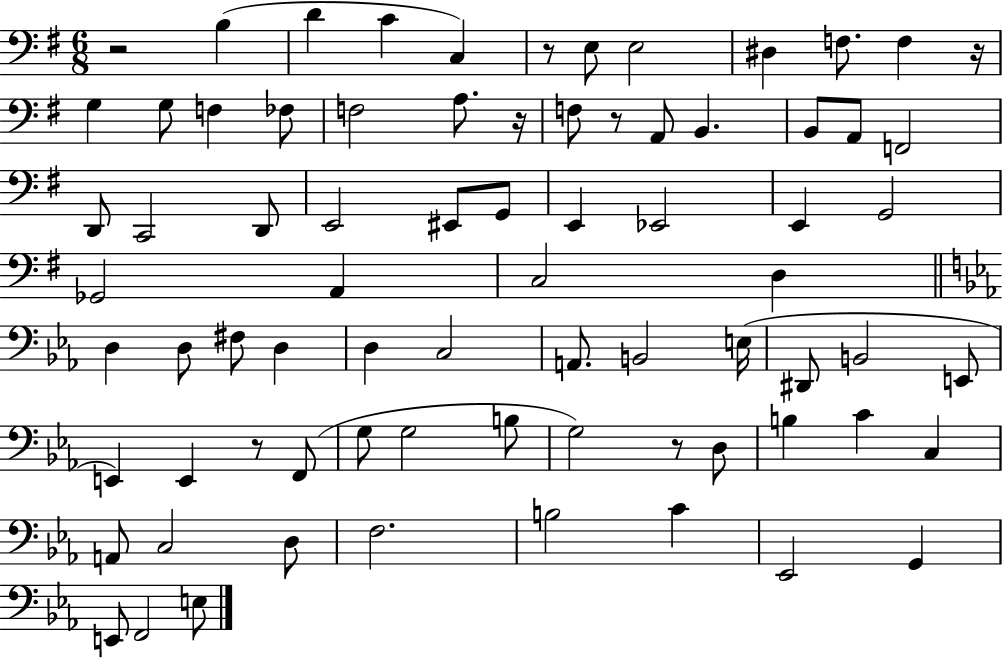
X:1
T:
M:6/8
L:1/8
K:G clef=bass
z4 (B,2 | D2 C2 C,2) | z E, E,4 | ^D,2 =F,3/2 =F,2 z/2 |
G,2 G, =F,2 _F, | =F,4 A,3/2 z/2 | =F, z A,, B,,3 | B,, A,, =F,,4 |
D,, C,,4 D,, | E,,4 ^E,, G,, | E,,2 _E,,4 | E,,2 G,,4 |
_G,,4 A,,2 | C,4 D,2 ||
K:Eb clef=bass
D,2 D, ^F, D,2 | D,2 C,4 | =A,,3/2 =B,,4 (=E,/2 | ^D,, =B,,4 =E,, |
=E,,2) =E,,2 z (F,, | G, G,4 =B, | G,4) z D, | =B,2 C2 C,2 |
=A,, C,4 D, | F,6 | =B,4 C2 | E,,4 G,,2 |
=E,, F,,4 =E, |]